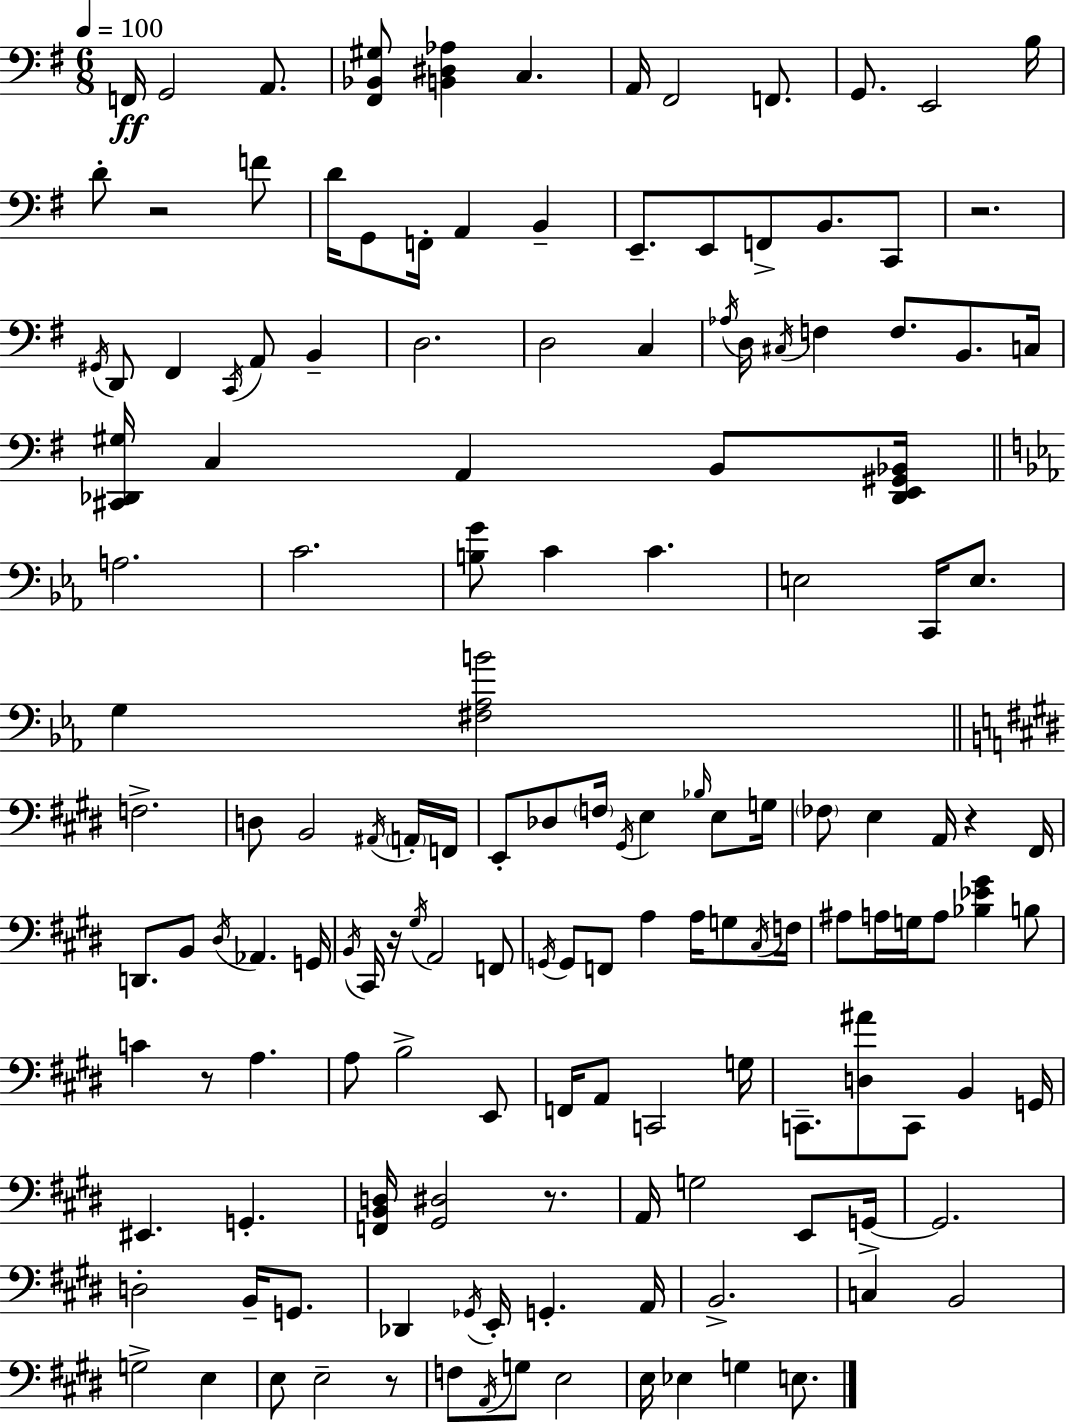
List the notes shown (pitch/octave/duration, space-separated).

F2/s G2/h A2/e. [F#2,Bb2,G#3]/e [B2,D#3,Ab3]/q C3/q. A2/s F#2/h F2/e. G2/e. E2/h B3/s D4/e R/h F4/e D4/s G2/e F2/s A2/q B2/q E2/e. E2/e F2/e B2/e. C2/e R/h. {G#2/s} D2/e F#2/q {C2/s} A2/e B2/q D3/h. D3/h C3/q {Ab3/s} D3/s {C#3/s} F3/q F3/e. B2/e. C3/s [C#2,Db2,G#3]/s C3/q A2/q B2/e [Db2,E2,G#2,Bb2]/s A3/h. C4/h. [B3,G4]/e C4/q C4/q. E3/h C2/s E3/e. G3/q [F#3,Ab3,B4]/h F3/h. D3/e B2/h {A#2/s} A2/s F2/s E2/e Db3/e F3/s {G#2/s} E3/q {Bb3/s} E3/e G3/s Fb3/e E3/q A2/s R/q F#2/s D2/e. B2/e {D#3/s} Ab2/q. G2/s {B2/s} C#2/s R/s {G#3/s} A2/h F2/e {G2/s} G2/e F2/e A3/q A3/s G3/e {C#3/s} F3/s A#3/e A3/s G3/s A3/e [Bb3,Eb4,G#4]/q B3/e C4/q R/e A3/q. A3/e B3/h E2/e F2/s A2/e C2/h G3/s C2/e. [D3,A#4]/e C2/e B2/q G2/s E#2/q. G2/q. [F2,B2,D3]/s [G#2,D#3]/h R/e. A2/s G3/h E2/e G2/s G2/h. D3/h B2/s G2/e. Db2/q {Gb2/s} E2/s G2/q. A2/s B2/h. C3/q B2/h G3/h E3/q E3/e E3/h R/e F3/e {A2/s} G3/e E3/h E3/s Eb3/q G3/q E3/e.